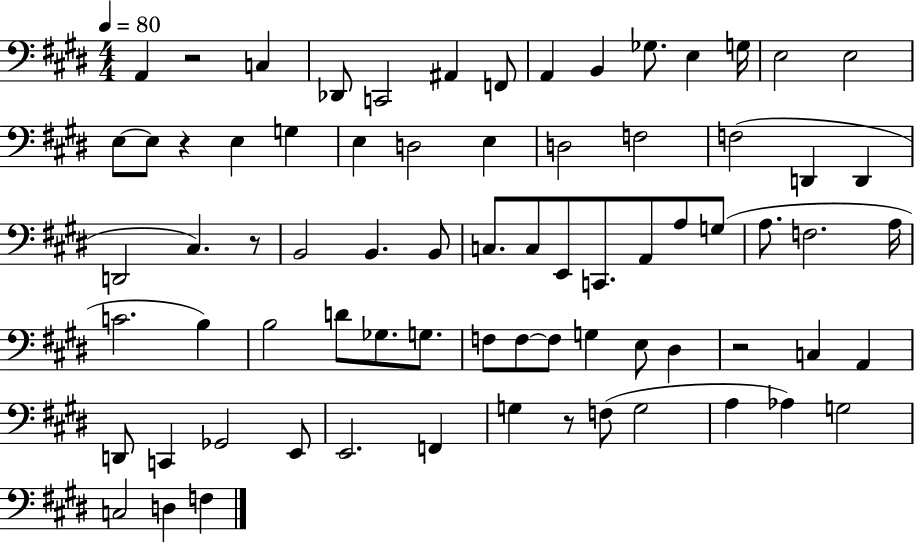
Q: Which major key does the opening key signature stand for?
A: E major